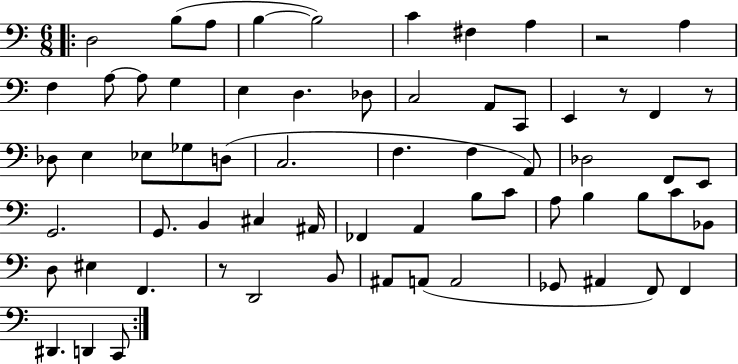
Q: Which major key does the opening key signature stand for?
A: C major